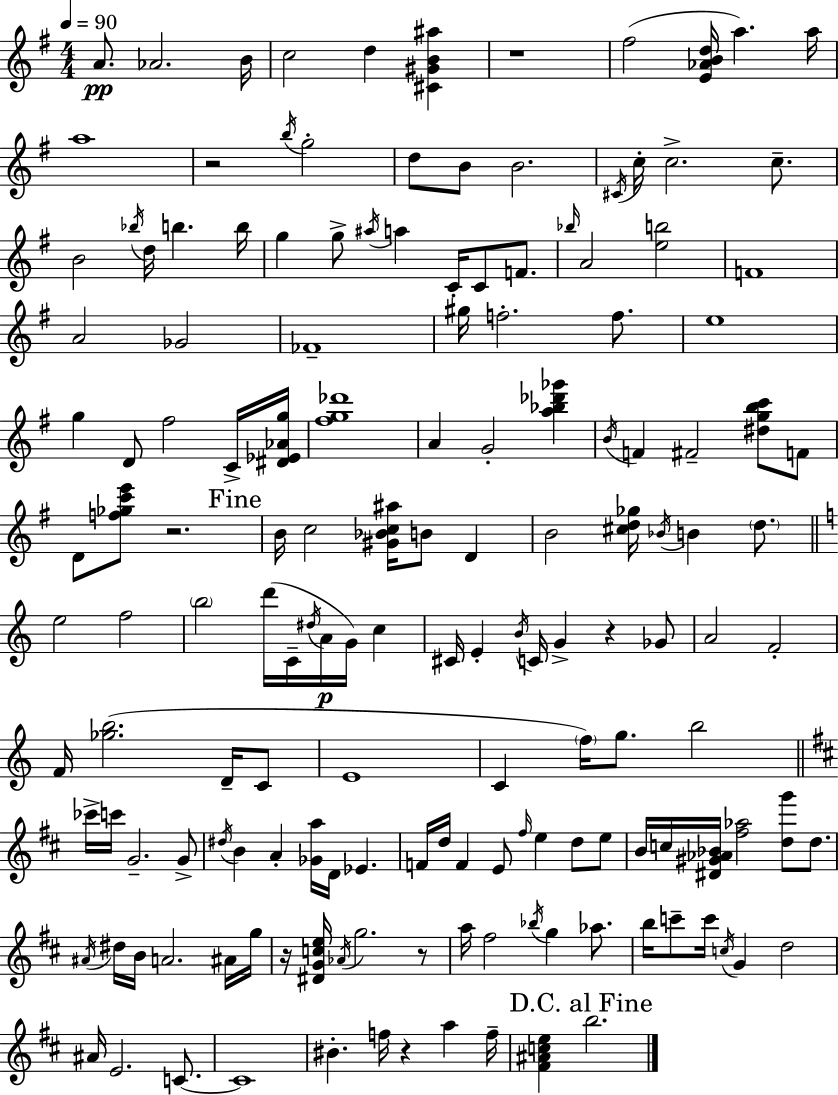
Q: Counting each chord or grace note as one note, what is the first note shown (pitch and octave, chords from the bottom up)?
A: A4